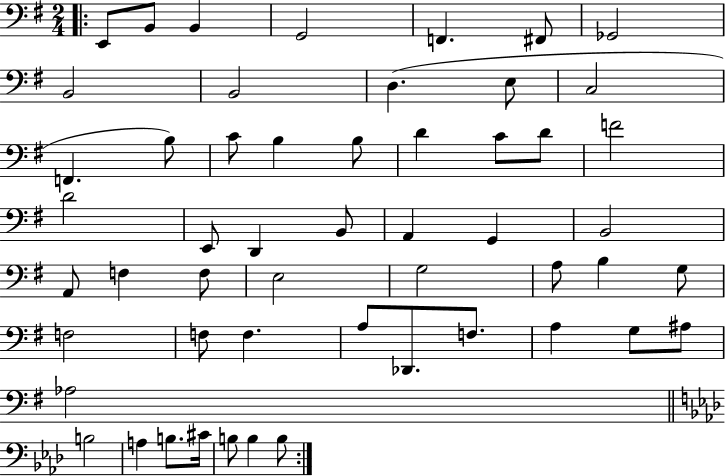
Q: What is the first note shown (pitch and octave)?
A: E2